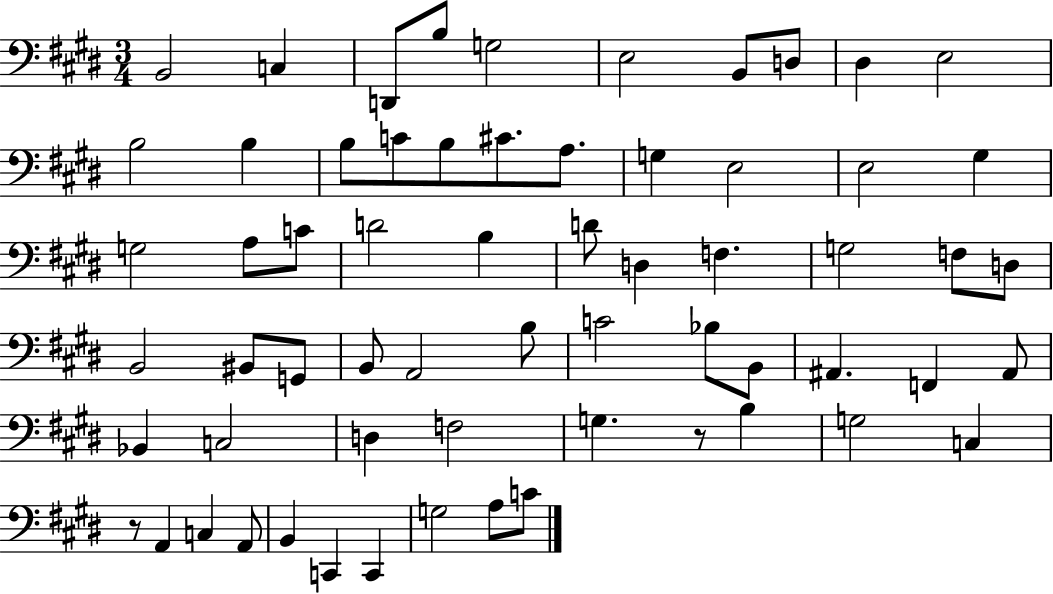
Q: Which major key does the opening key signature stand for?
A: E major